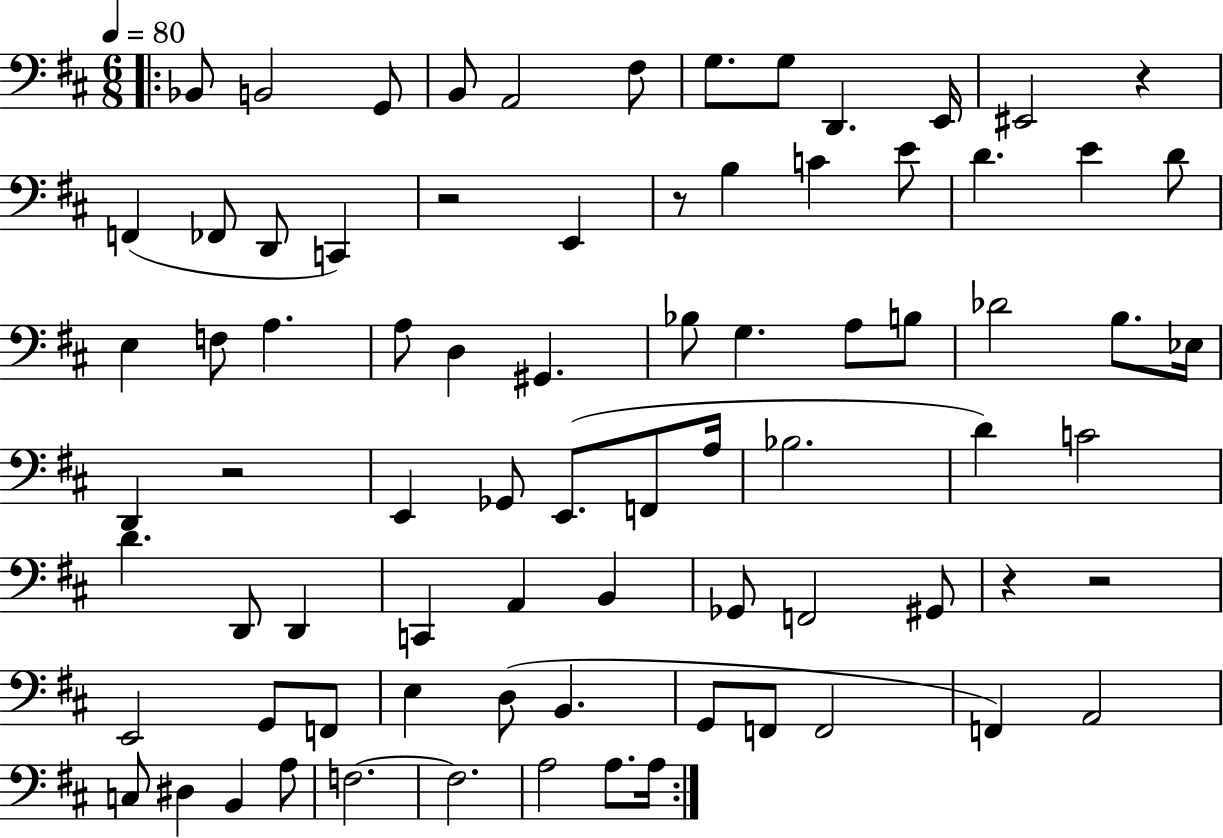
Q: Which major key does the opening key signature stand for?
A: D major